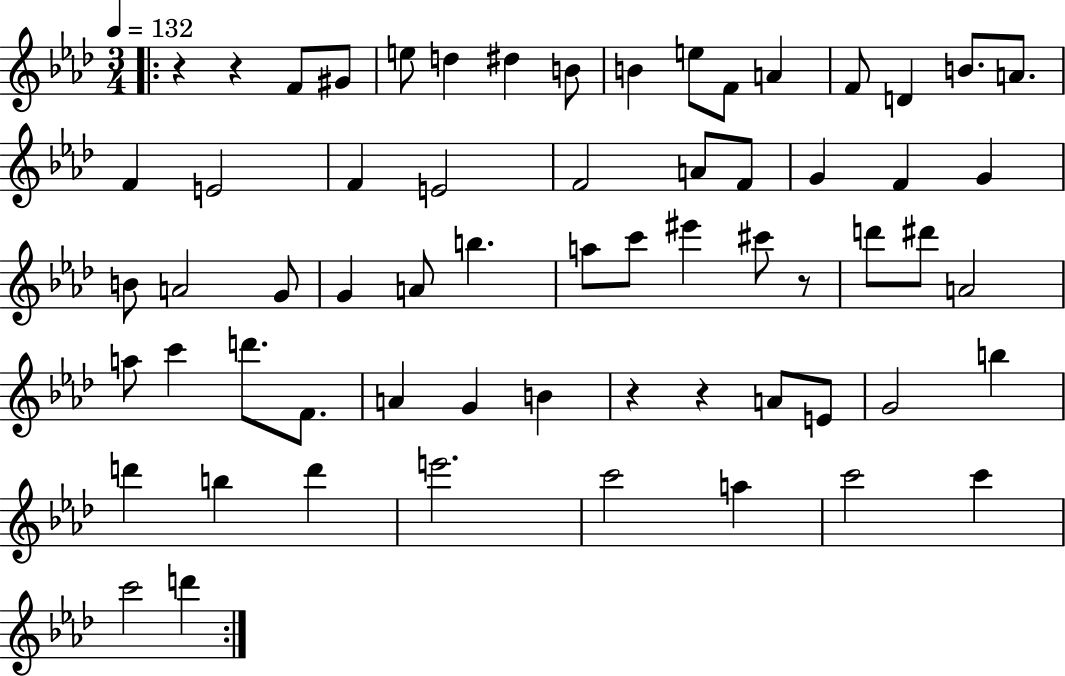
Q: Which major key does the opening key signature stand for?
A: Ab major